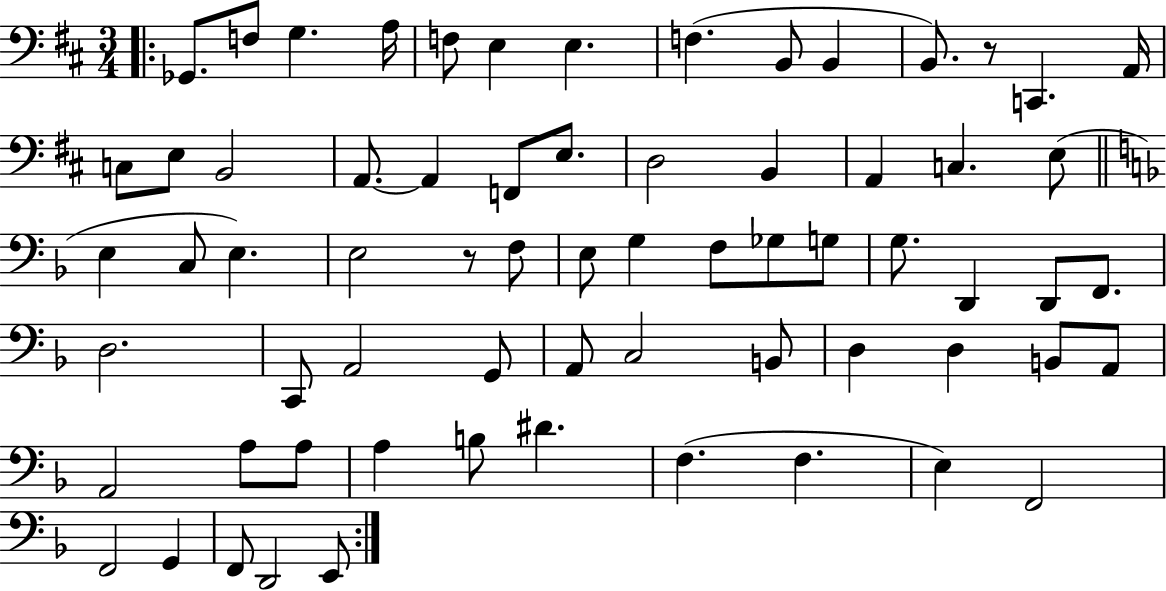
Gb2/e. F3/e G3/q. A3/s F3/e E3/q E3/q. F3/q. B2/e B2/q B2/e. R/e C2/q. A2/s C3/e E3/e B2/h A2/e. A2/q F2/e E3/e. D3/h B2/q A2/q C3/q. E3/e E3/q C3/e E3/q. E3/h R/e F3/e E3/e G3/q F3/e Gb3/e G3/e G3/e. D2/q D2/e F2/e. D3/h. C2/e A2/h G2/e A2/e C3/h B2/e D3/q D3/q B2/e A2/e A2/h A3/e A3/e A3/q B3/e D#4/q. F3/q. F3/q. E3/q F2/h F2/h G2/q F2/e D2/h E2/e